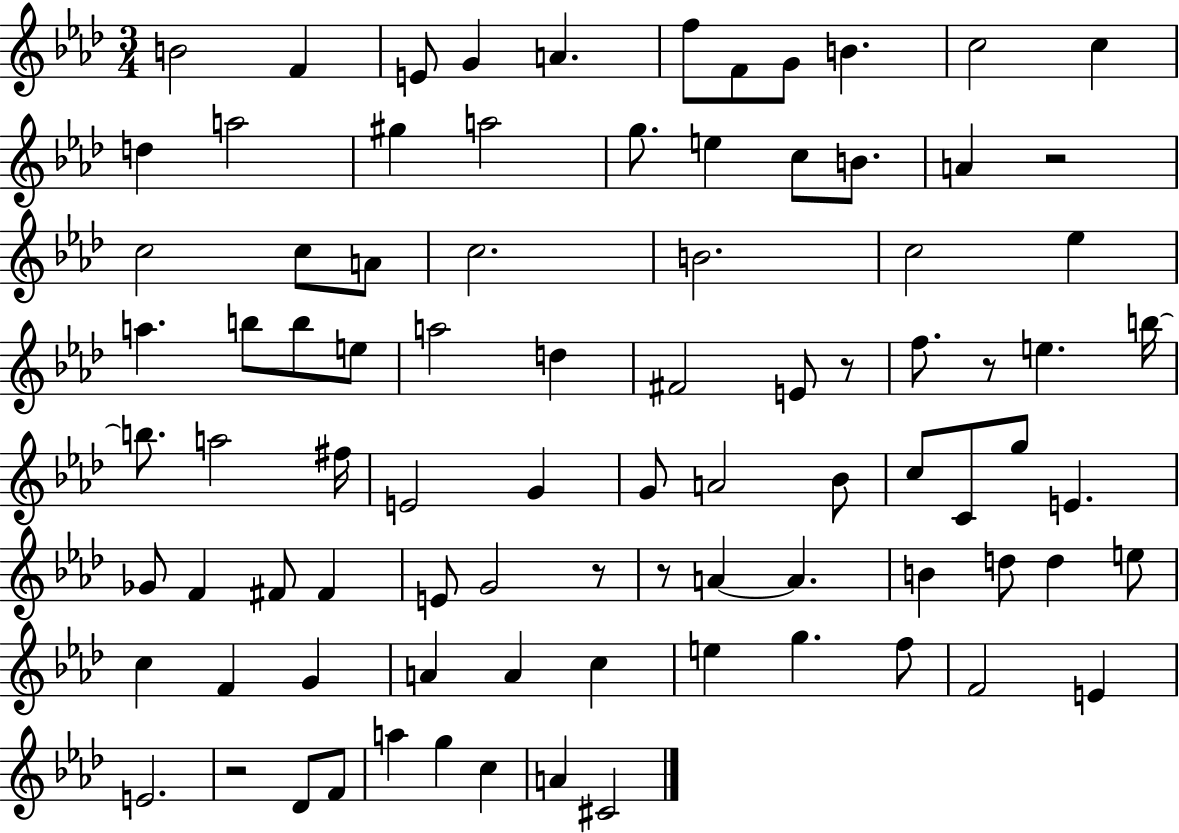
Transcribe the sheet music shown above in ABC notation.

X:1
T:
M:3/4
L:1/8
K:Ab
=B4 F2 | =E G2 =A3 | f F G =B3 | c4 c2 |
=d2 =a4 | ^g2 =a4 | g3/2 =e2 c =B3/2 | =A2 z4 |
c4 c =A | c6 | =B6 | c4 e2 |
=a3 =b =b =e | =a4 =d2 | ^F4 =E z | f3/2 z =e3 =b/2- |
=b3/2 =a4 ^f/2 | =E4 G2 | G =A4 B | c C g =E3 |
_G F2 ^F ^F2 | =E G4 z | z =A2- =A3 | =B2 =d =d2 =e |
c2 F2 G2 | =A2 =A2 c2 | =e2 g3 f | F4 =E2 |
=E6 | z4 D F | =a2 g2 c2 | =A2 ^C4 |]